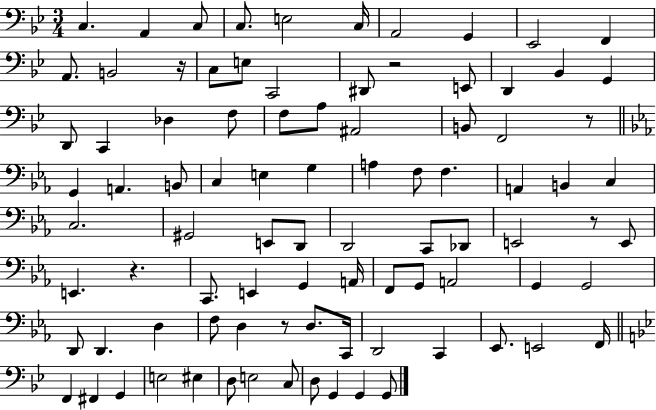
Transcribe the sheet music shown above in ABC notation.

X:1
T:
M:3/4
L:1/8
K:Bb clef=bass
C,3 A,,2 C, | C,3/2 =E,4 C,/2 | A,,4 G,,2 | E,,4 F,,2 |
A,,3/2 =B,,4 z/2 | C, =E, C,,4 | ^D,, z4 =E,, | D,,2 B,,2 G,,2 |
D,, C,,2 _D,2 F, | F, A, ^A,,4 | =B,, F,,4 z ||
K:Eb clef=bass
G,,2 =A,,3 =B,, | C,2 =E,2 G,2 | =A,2 F, F,3 | =A,,2 =B,,2 C,2 |
C,6 | ^G,,4 =E,, D,, | D,,4 C,, _D,, | =E,,4 z =E,, |
=E,,3 z3 | C,,3/2 =E,,2 G,,2 =A,,/2 | F,, G,, =A,,4 | G,,2 G,,4 |
D,, D,,3 D,2 | F, D,2 z D,3/2 C,,/2 | D,,4 C,,2 | E,,3/2 =E,,4 F,,/2 ||
K:Bb clef=bass
F,,2 ^F,,2 G,,2 | =E,4 ^E,2 | D, =E,4 C, | D, G,,2 G,,2 G,, |]